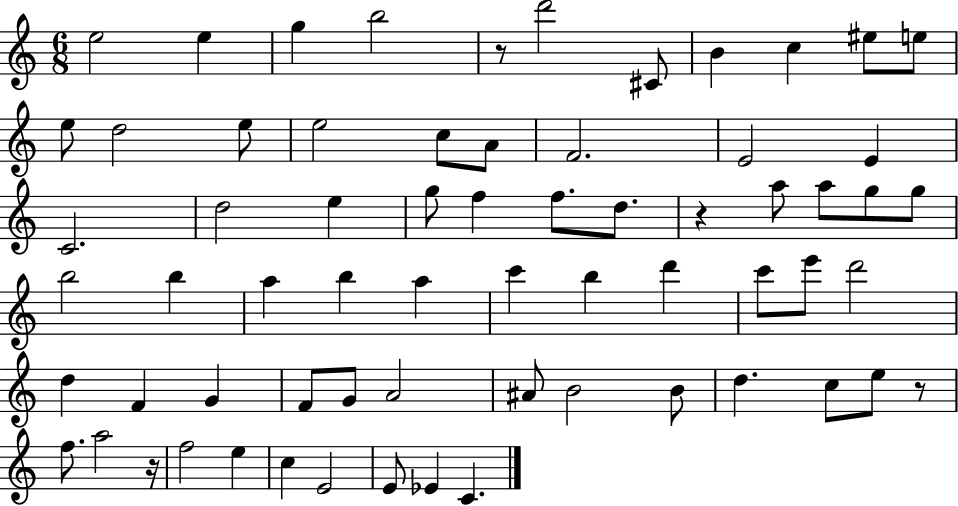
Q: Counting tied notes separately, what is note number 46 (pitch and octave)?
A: G4